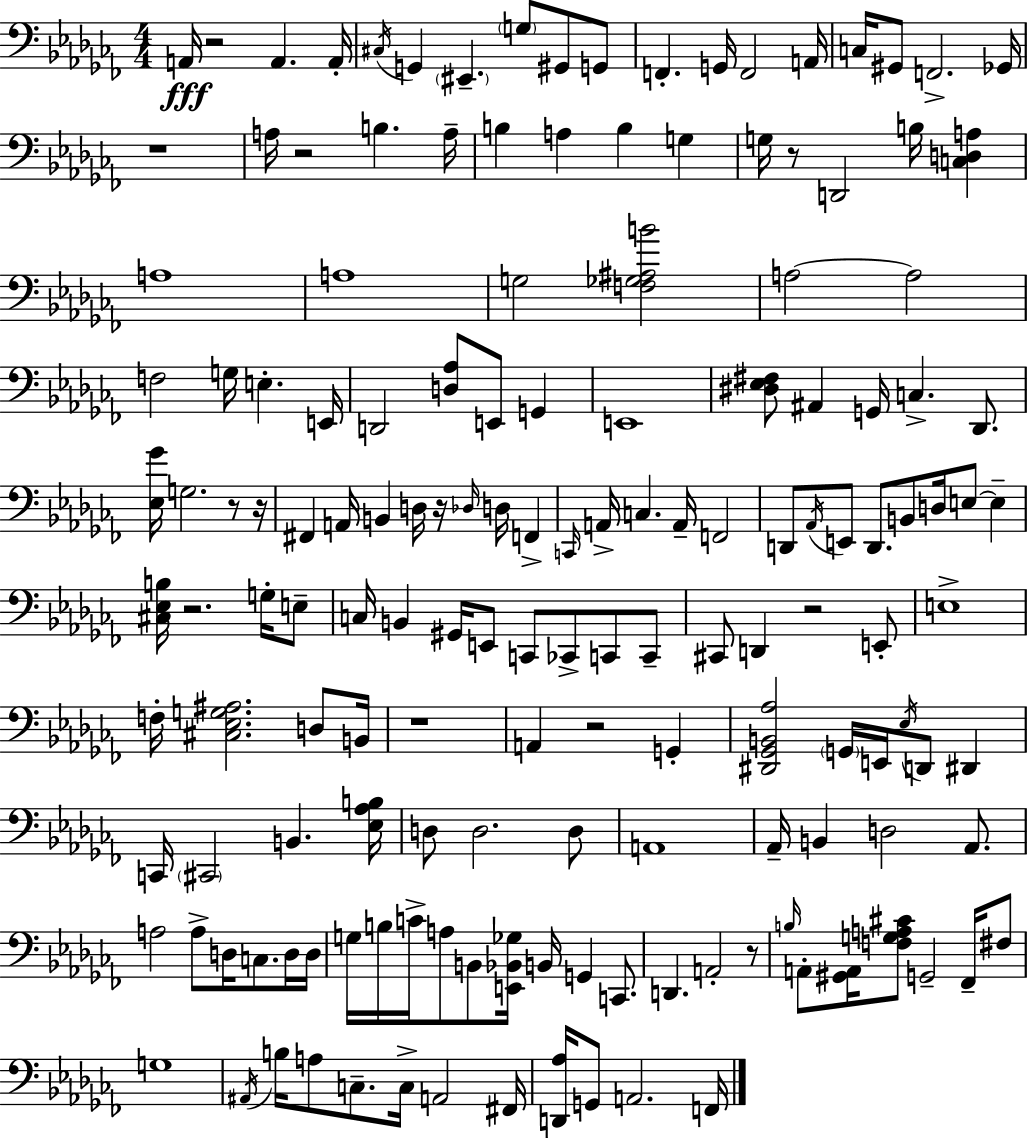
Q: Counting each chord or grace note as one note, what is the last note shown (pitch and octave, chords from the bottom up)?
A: F2